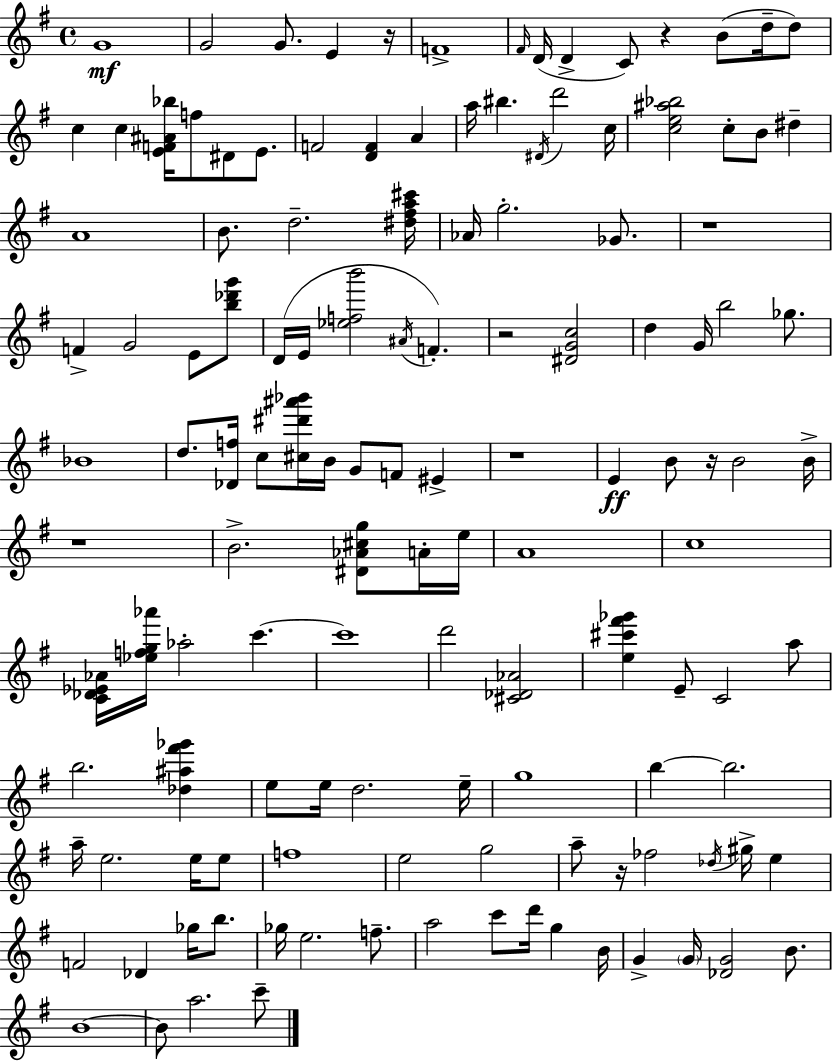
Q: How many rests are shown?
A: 8